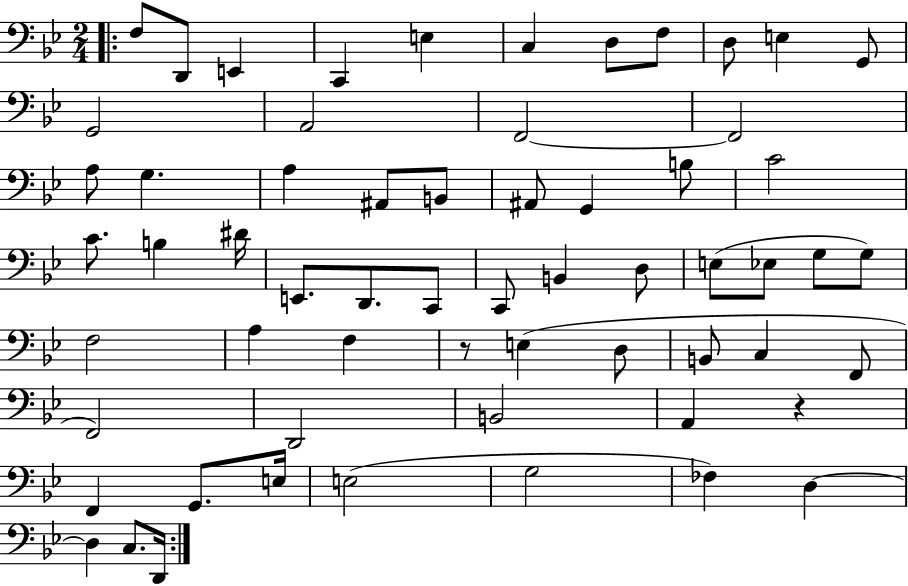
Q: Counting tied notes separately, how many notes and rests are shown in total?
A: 61